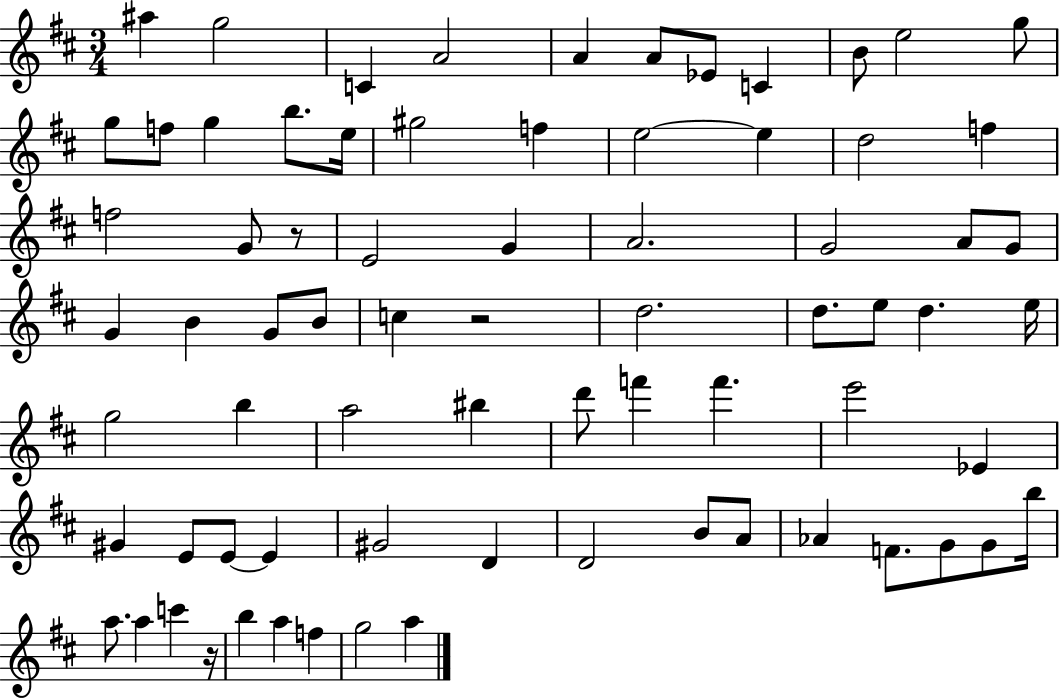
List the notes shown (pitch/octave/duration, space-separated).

A#5/q G5/h C4/q A4/h A4/q A4/e Eb4/e C4/q B4/e E5/h G5/e G5/e F5/e G5/q B5/e. E5/s G#5/h F5/q E5/h E5/q D5/h F5/q F5/h G4/e R/e E4/h G4/q A4/h. G4/h A4/e G4/e G4/q B4/q G4/e B4/e C5/q R/h D5/h. D5/e. E5/e D5/q. E5/s G5/h B5/q A5/h B#5/q D6/e F6/q F6/q. E6/h Eb4/q G#4/q E4/e E4/e E4/q G#4/h D4/q D4/h B4/e A4/e Ab4/q F4/e. G4/e G4/e B5/s A5/e. A5/q C6/q R/s B5/q A5/q F5/q G5/h A5/q